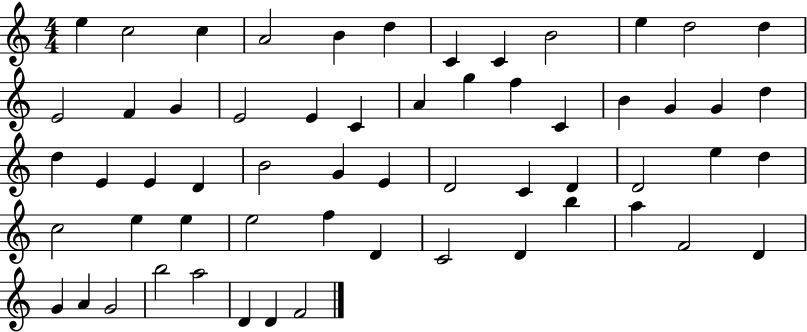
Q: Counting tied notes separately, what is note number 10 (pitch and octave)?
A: E5